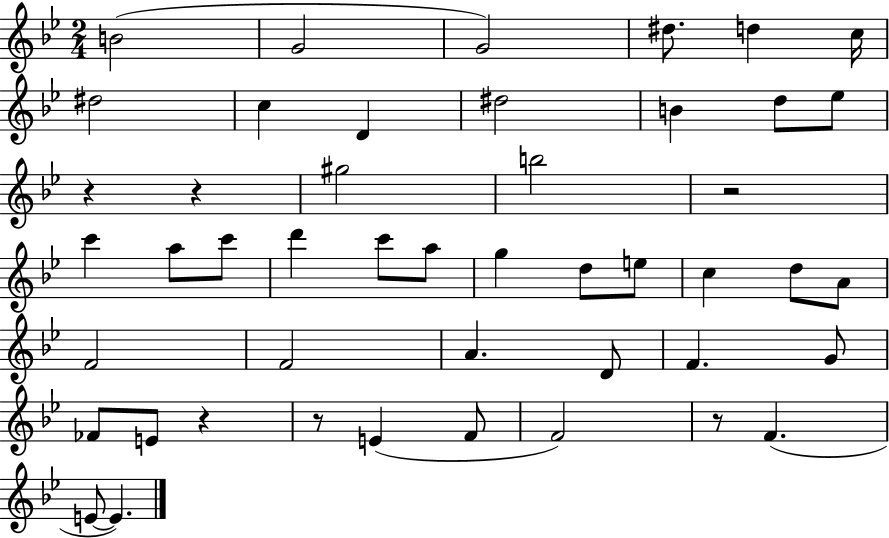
X:1
T:
M:2/4
L:1/8
K:Bb
(=B4 | G4 | G4) | ^d3/2 =d2 c/2 |
^d4 | c2 D2 | ^d4 | =B2 d e |
z2 z2 | ^g4 | =b4 | z4 |
c'2 a c' | d'2 c' a | g2 d =e | c2 d A |
F4 | F4 | A3 D | F3 G |
_F =E z2 | z (=E2 F | F4) | z (F3 |
=E- =E3) |]